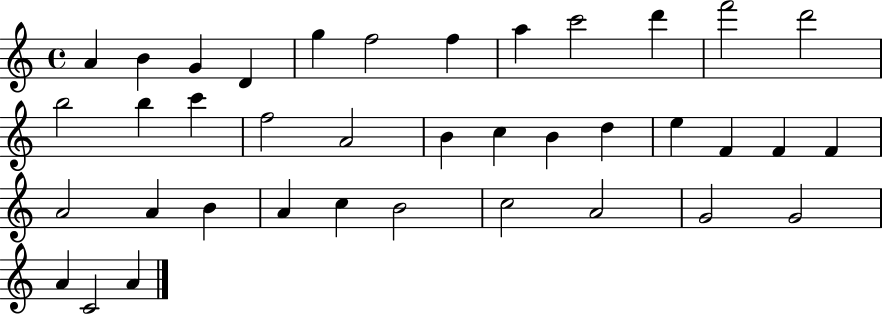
{
  \clef treble
  \time 4/4
  \defaultTimeSignature
  \key c \major
  a'4 b'4 g'4 d'4 | g''4 f''2 f''4 | a''4 c'''2 d'''4 | f'''2 d'''2 | \break b''2 b''4 c'''4 | f''2 a'2 | b'4 c''4 b'4 d''4 | e''4 f'4 f'4 f'4 | \break a'2 a'4 b'4 | a'4 c''4 b'2 | c''2 a'2 | g'2 g'2 | \break a'4 c'2 a'4 | \bar "|."
}